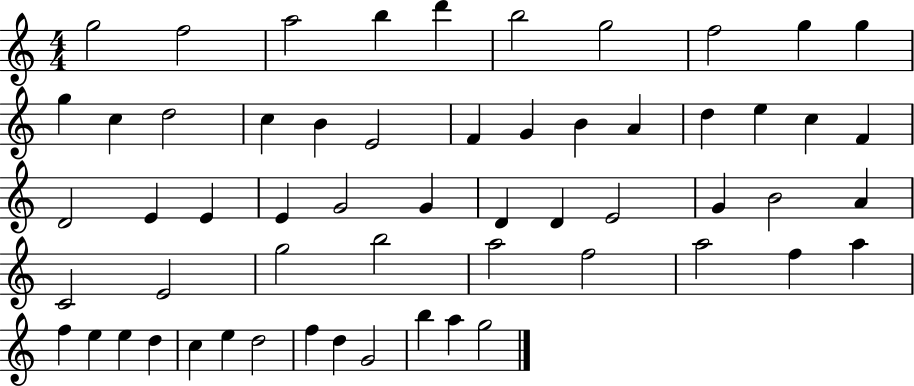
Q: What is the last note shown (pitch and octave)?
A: G5